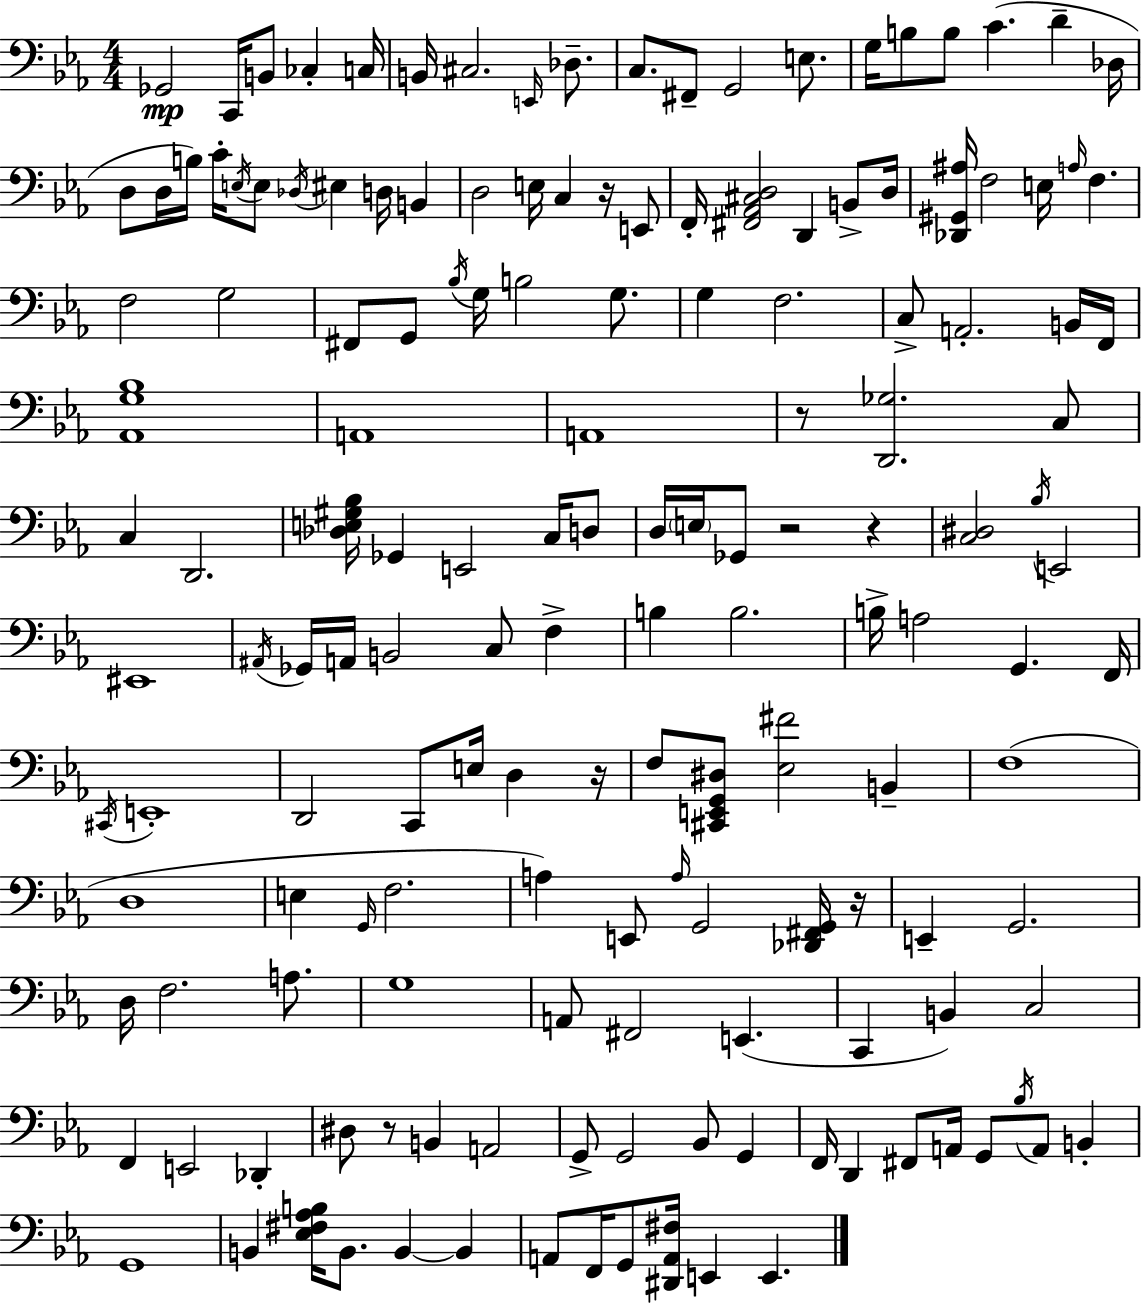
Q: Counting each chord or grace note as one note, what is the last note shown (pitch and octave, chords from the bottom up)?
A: E2